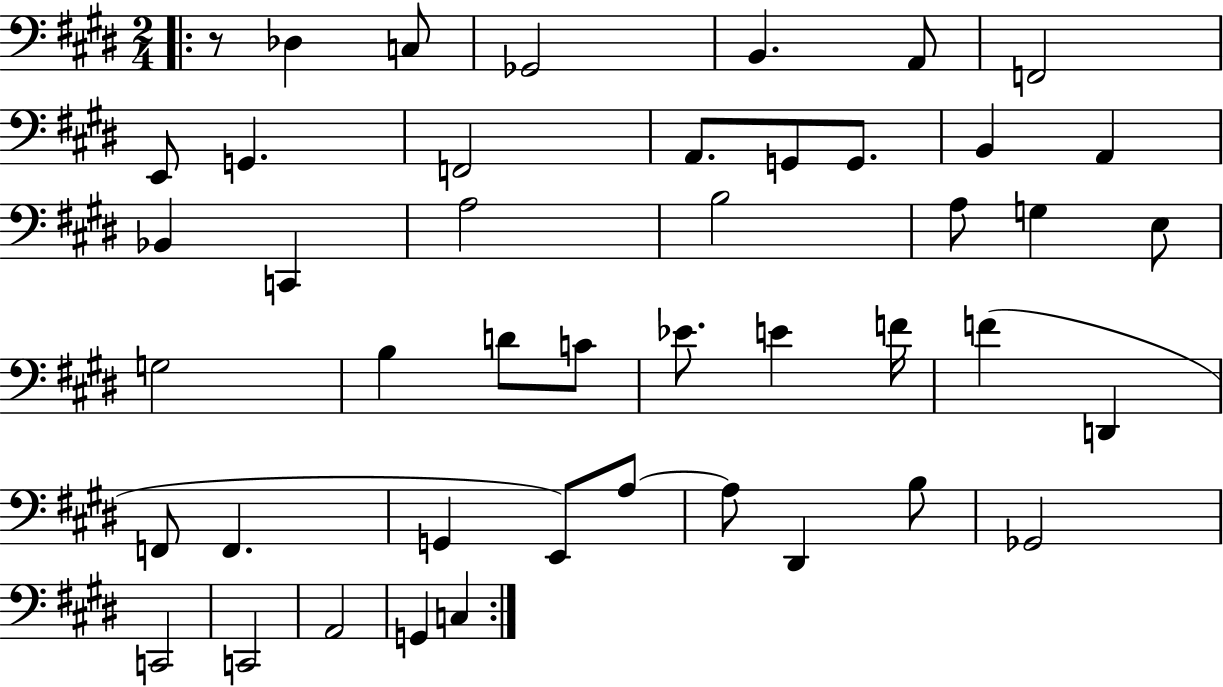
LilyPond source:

{
  \clef bass
  \numericTimeSignature
  \time 2/4
  \key e \major
  \repeat volta 2 { \bar ".|:" r8 des4 c8 | ges,2 | b,4. a,8 | f,2 | \break e,8 g,4. | f,2 | a,8. g,8 g,8. | b,4 a,4 | \break bes,4 c,4 | a2 | b2 | a8 g4 e8 | \break g2 | b4 d'8 c'8 | ees'8. e'4 f'16 | f'4( d,4 | \break f,8 f,4. | g,4 e,8) a8~ | a8 dis,4 b8 | ges,2 | \break c,2 | c,2 | a,2 | g,4 c4 | \break }
}